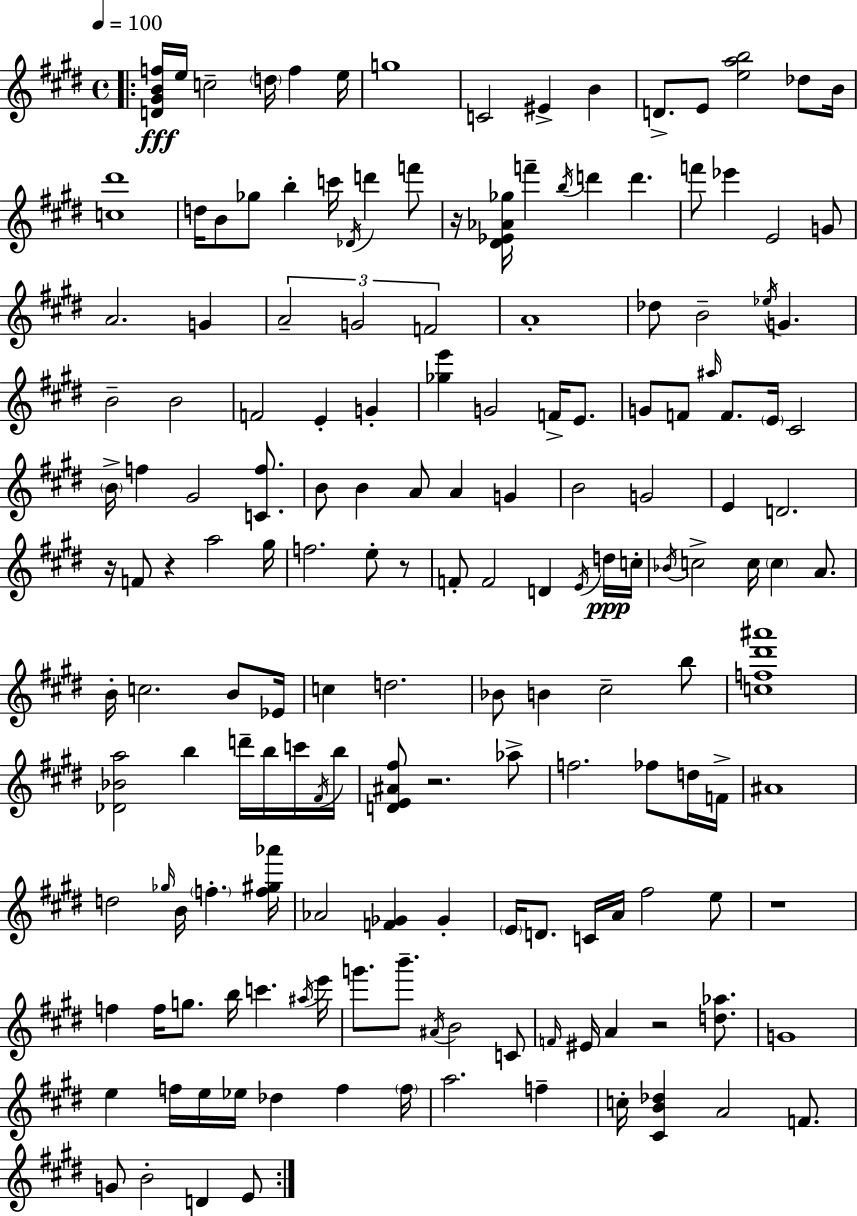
{
  \clef treble
  \time 4/4
  \defaultTimeSignature
  \key e \major
  \tempo 4 = 100
  \repeat volta 2 { \bar ".|:" <d' gis' b' f''>16\fff e''16 c''2-- \parenthesize d''16 f''4 e''16 | g''1 | c'2 eis'4-> b'4 | d'8.-> e'8 <e'' a'' b''>2 des''8 b'16 | \break <c'' dis'''>1 | d''16 b'8 ges''8 b''4-. c'''16 \acciaccatura { des'16 } d'''4 f'''8 | r16 <dis' ees' aes' ges''>16 f'''4-- \acciaccatura { b''16 } d'''4 d'''4. | f'''8 ees'''4 e'2 g'8 | \break a'2. g'4 | \tuplet 3/2 { a'2-- g'2 f'2 } | a'1-. | des''8 b'2-- \acciaccatura { ees''16 } g'4. | \break b'2-- b'2 | f'2 e'4-. g'4-. | <ges'' e'''>4 g'2 f'16-> e'8. | g'8 f'8 \grace { ais''16 } f'8. \parenthesize e'16 cis'2 | \break \parenthesize b'16-> f''4 gis'2 <c' f''>8. | b'8 b'4 a'8 a'4 g'4 | b'2 g'2 | e'4 d'2. | \break r16 f'8 r4 a''2 gis''16 | f''2. e''8-. r8 | f'8-. f'2 d'4 \acciaccatura { e'16 }\ppp d''16 c''16-. | \acciaccatura { bes'16 } c''2-> c''16 \parenthesize c''4 a'8. | \break b'16-. c''2. b'8 ees'16 | c''4 d''2. | bes'8 b'4 cis''2-- b''8 | <c'' f'' dis''' ais'''>1 | \break <des' bes' a''>2 b''4 d'''16-- b''16 c'''16 \acciaccatura { fis'16 } b''16 | <d' e' ais' fis''>8 r2. aes''8-> | f''2. fes''8 d''16 f'16-> | ais'1 | \break d''2 \grace { ges''16 } b'16 \parenthesize f''4.-. <f'' gis'' aes'''>16 | aes'2 <f' ges'>4 ges'4-. | \parenthesize e'16 d'8. c'16 a'16 fis''2 e''8 | r1 | \break f''4 f''16 g''8. b''16 c'''4. \acciaccatura { ais''16 } e'''16 | g'''8. b'''8.-- \acciaccatura { ais'16 } b'2 c'8 | \grace { f'16 } eis'16 a'4 r2 <d'' aes''>8. | g'1 | \break e''4 f''16 e''16 ees''16 des''4 f''4 \parenthesize f''16 | a''2. f''4-- | c''16-. <cis' b' des''>4 a'2 f'8. | g'8 b'2-. d'4 e'8 | \break }
}